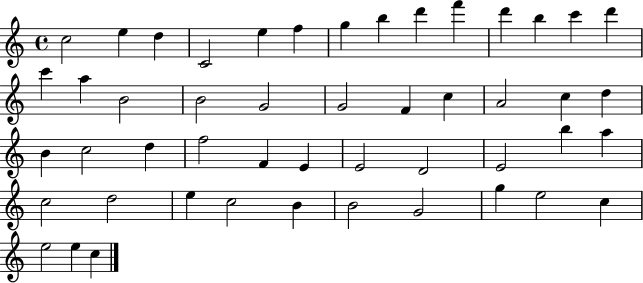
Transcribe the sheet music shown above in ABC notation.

X:1
T:
M:C
L:1/8
K:C
c4 e2 d2 | C4 e2 f2 | g2 b2 d'2 f'2 | d'2 b2 c'2 d'2 |
c'2 a2 B4 | B4 G4 | G4 F2 c2 | A4 c2 d2 |
B2 c4 d2 | f4 F2 E2 | E4 D4 | E4 b2 a2 |
c4 d4 | e2 c4 B2 | B4 G4 | g2 e4 c2 |
e4 e2 c2 |]